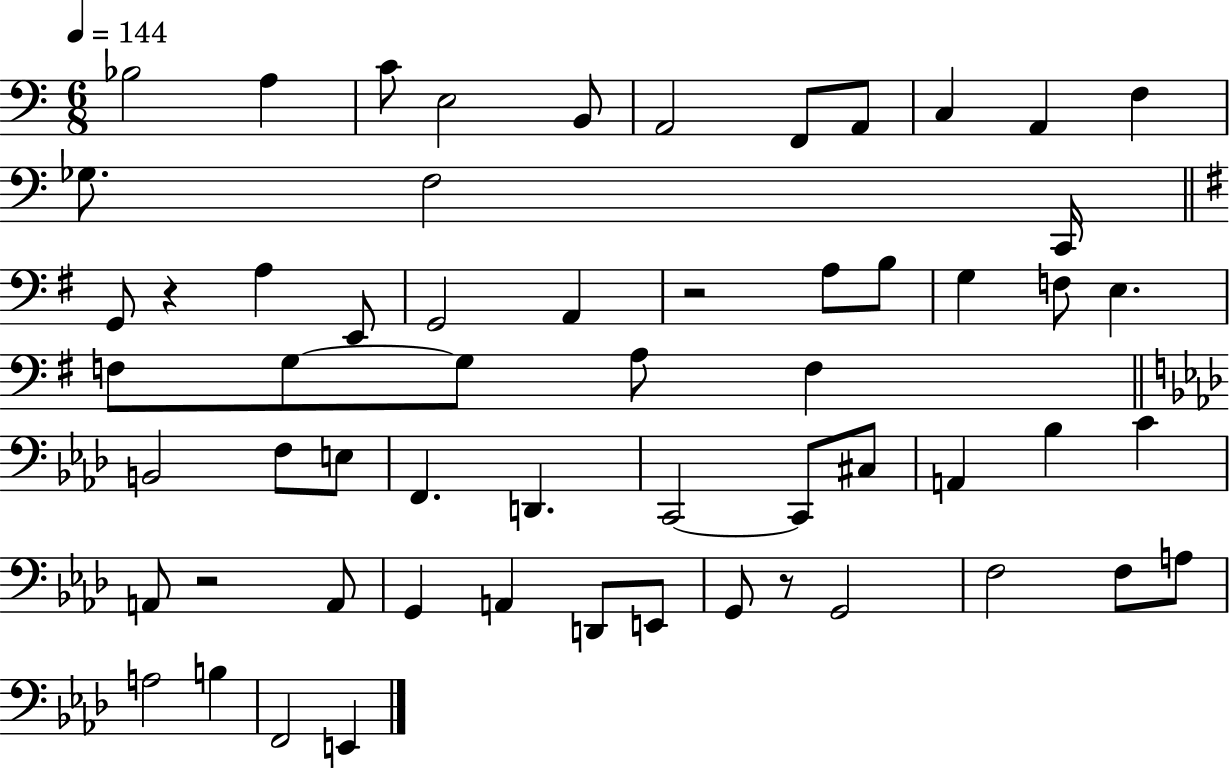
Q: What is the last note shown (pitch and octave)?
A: E2